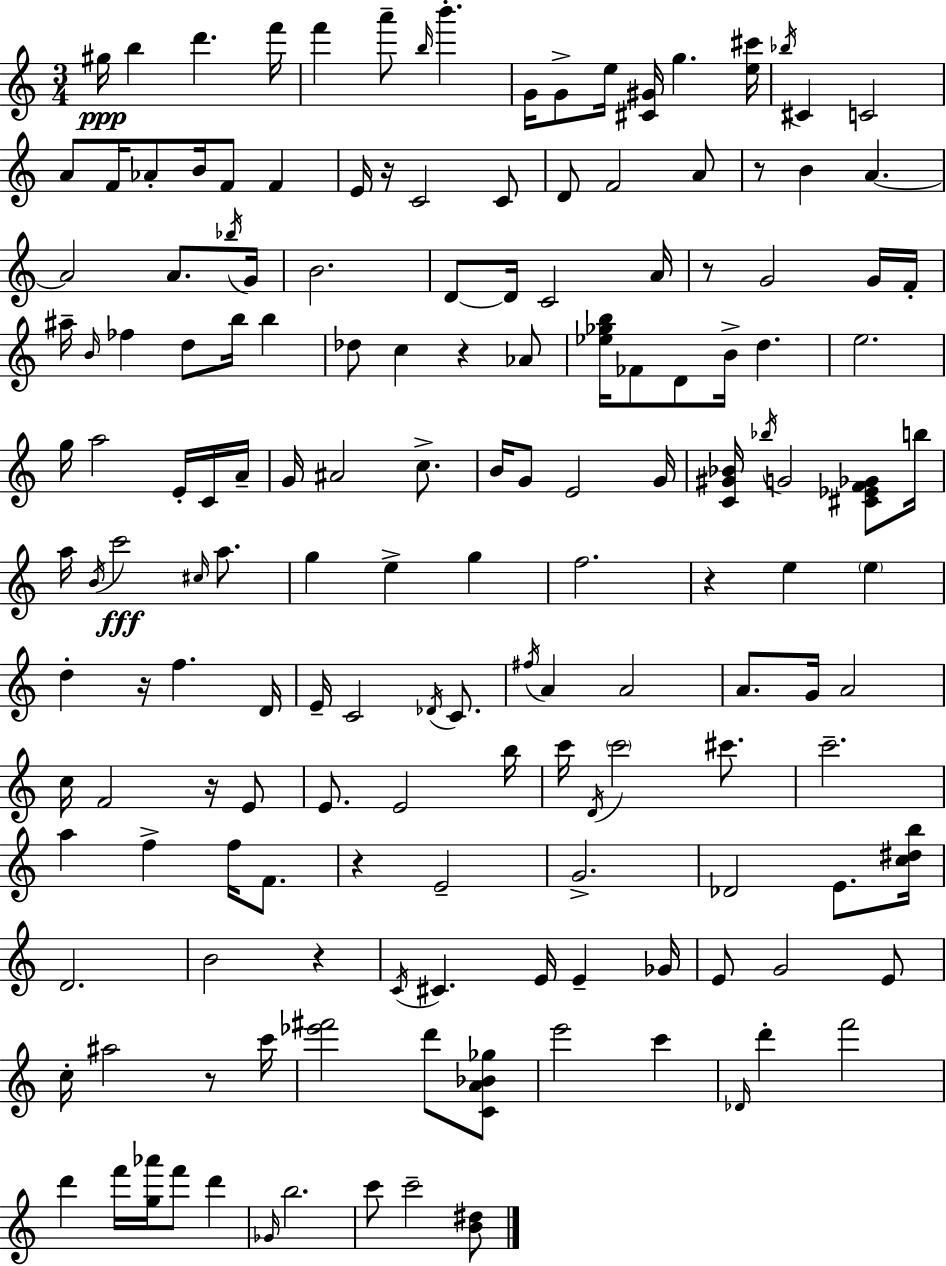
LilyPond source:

{
  \clef treble
  \numericTimeSignature
  \time 3/4
  \key a \minor
  gis''16\ppp b''4 d'''4. f'''16 | f'''4 a'''8-- \grace { b''16 } b'''4.-. | g'16 g'8-> e''16 <cis' gis'>16 g''4. <e'' cis'''>16 | \acciaccatura { bes''16 } cis'4 c'2 | \break a'8 f'16 aes'8-. b'16 f'8 f'4 | e'16 r16 c'2 c'8 | d'8 f'2 a'8 | r8 b'4 a'4.~ | \break a'2 a'8. \acciaccatura { bes''16 } g'16 | b'2. | d'8~ d'16 c'2 a'16 | r8 g'2 g'16 f'16-. | \break ais''16-- \grace { b'16 } fes''4 d''8 b''16 b''4 | des''8 c''4 r4 aes'8 | <ees'' ges'' b''>16 fes'8 d'8 b'16-> d''4. | e''2. | \break g''16 a''2 e'16-. c'16 a'16-- | g'16 ais'2 c''8.-> | b'16 g'8 e'2 g'16 | <c' gis' bes'>16 \acciaccatura { bes''16 } g'2 <cis' ees' f' ges'>8 b''16 | \break a''16 \acciaccatura { b'16 }\fff c'''2 \grace { cis''16 } a''8. | g''4 e''4-> g''4 | f''2. | r4 e''4 \parenthesize e''4 | \break d''4-. r16 f''4. d'16 | e'16-- c'2 \acciaccatura { des'16 } c'8. | \acciaccatura { fis''16 } a'4 a'2 | a'8. g'16 a'2 | \break c''16 f'2 r16 e'8 | e'8. e'2 b''16 | c'''16 \acciaccatura { d'16 } \parenthesize c'''2 cis'''8. | c'''2.-- | \break a''4 f''4-> f''16 f'8. | r4 e'2-- | g'2.-> | des'2 e'8. <c'' dis'' b''>16 | \break d'2. | b'2 r4 | \acciaccatura { c'16 } cis'4. e'16 e'4-- ges'16 | e'8 g'2 e'8 | \break c''16-. ais''2 r8 c'''16 | <ees''' fis'''>2 d'''8 <c' a' bes' ges''>8 | e'''2 c'''4 | \grace { des'16 } d'''4-. f'''2 | \break d'''4 f'''16 <g'' aes'''>16 f'''8 d'''4 | \grace { ges'16 } b''2. | c'''8 c'''2-- <b' dis''>8 | \bar "|."
}